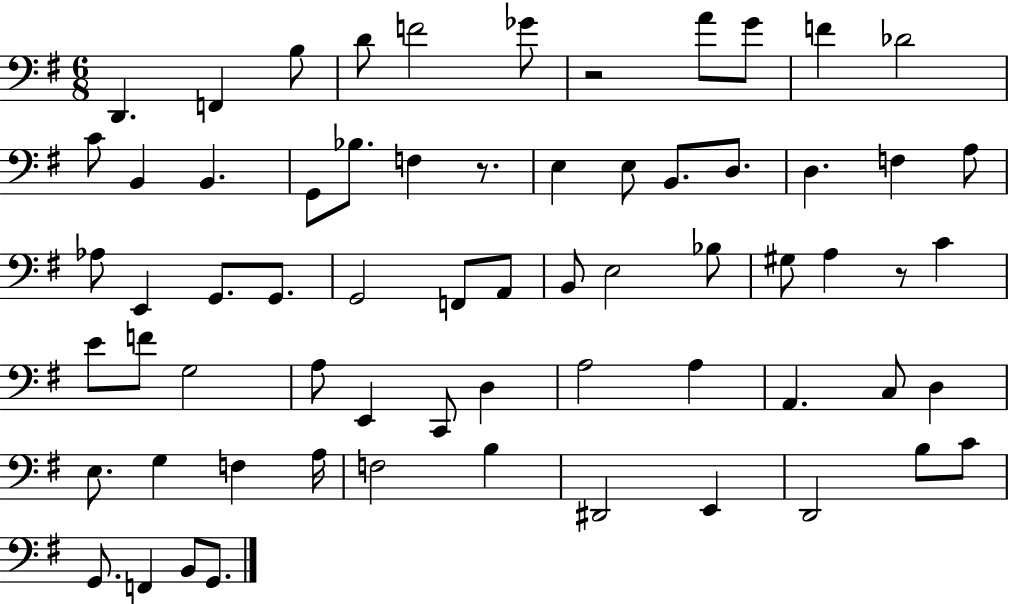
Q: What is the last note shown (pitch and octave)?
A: G2